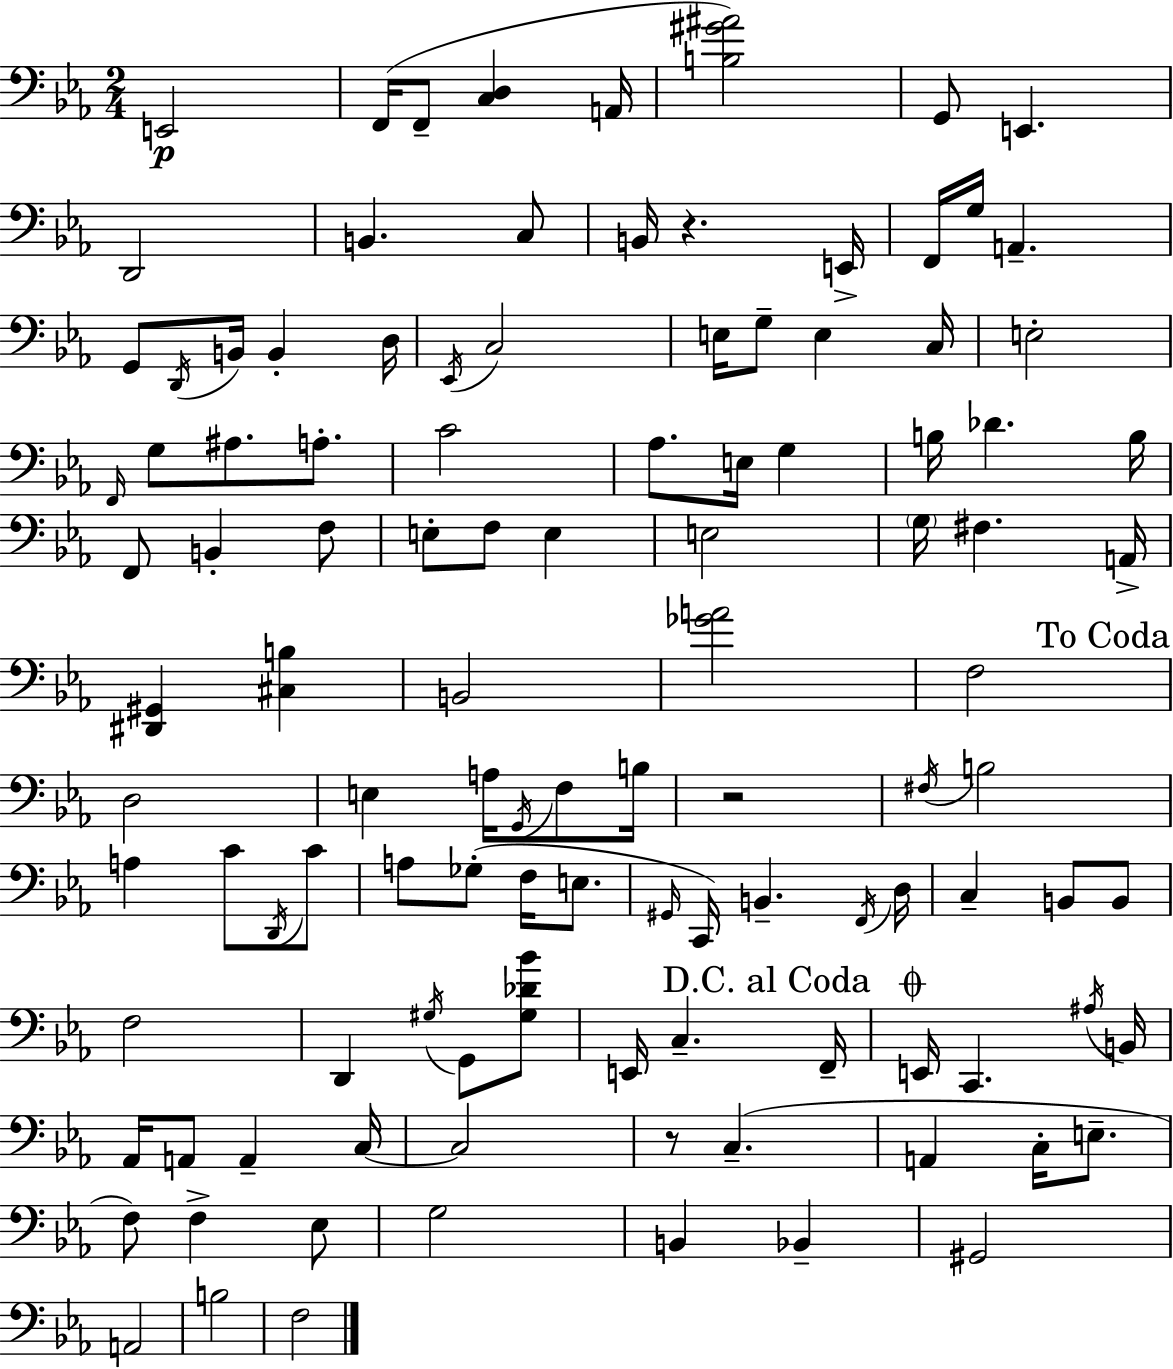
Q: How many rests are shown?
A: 3